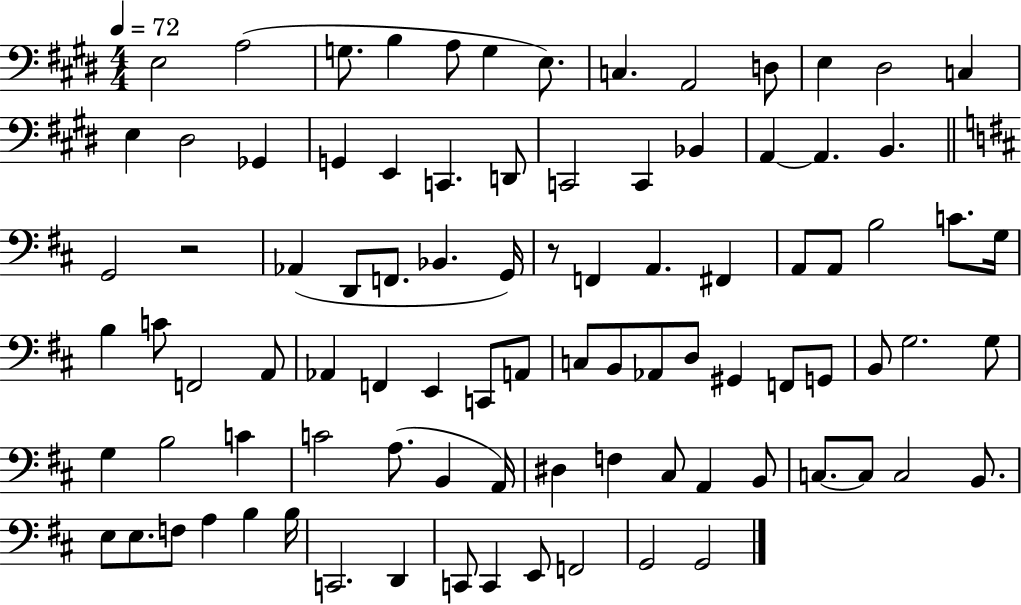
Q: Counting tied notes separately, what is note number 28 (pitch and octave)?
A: Ab2